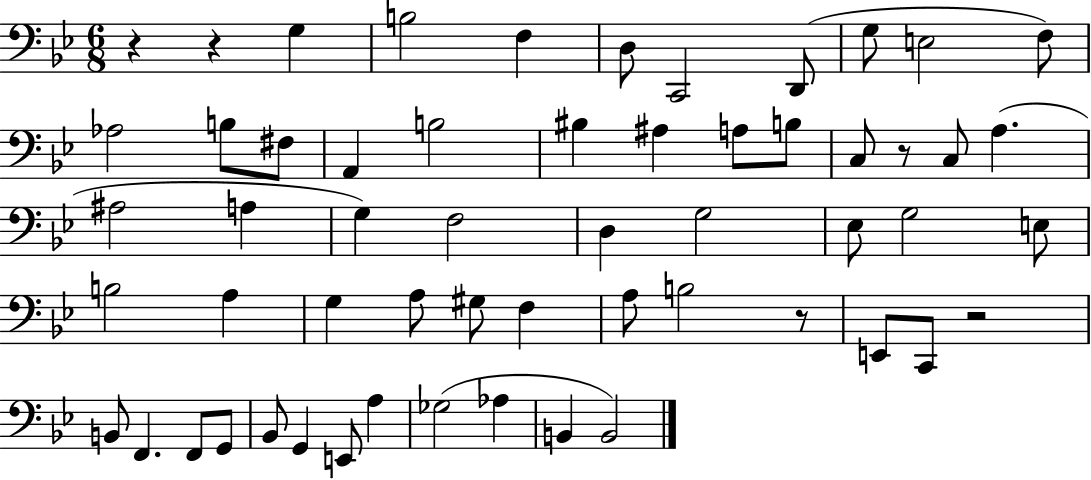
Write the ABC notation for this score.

X:1
T:
M:6/8
L:1/8
K:Bb clef=bass
z2 z2 G,2 | =B,4 F,2 | D, C,,4 (D,, | G, =E,4 F,) |
_A,4 =B, ^F, | A,,2 =B,4 | ^B,2 ^A,2 =A, =B, | C, z C, (A,3 |
^A,4 =A,2 | G,2) F,4 | D,2 G,4 | E, G,4 =E, |
=B,4 A,2 | G,2 A, ^G, F,2 | A, =B,4 z | =E,, C,, z4 |
=B,, F,,3 F,, G,, | B,, G,,2 =E,, A,2 | (_G,4 _A,2 | =B,,2 =B,,4) |]